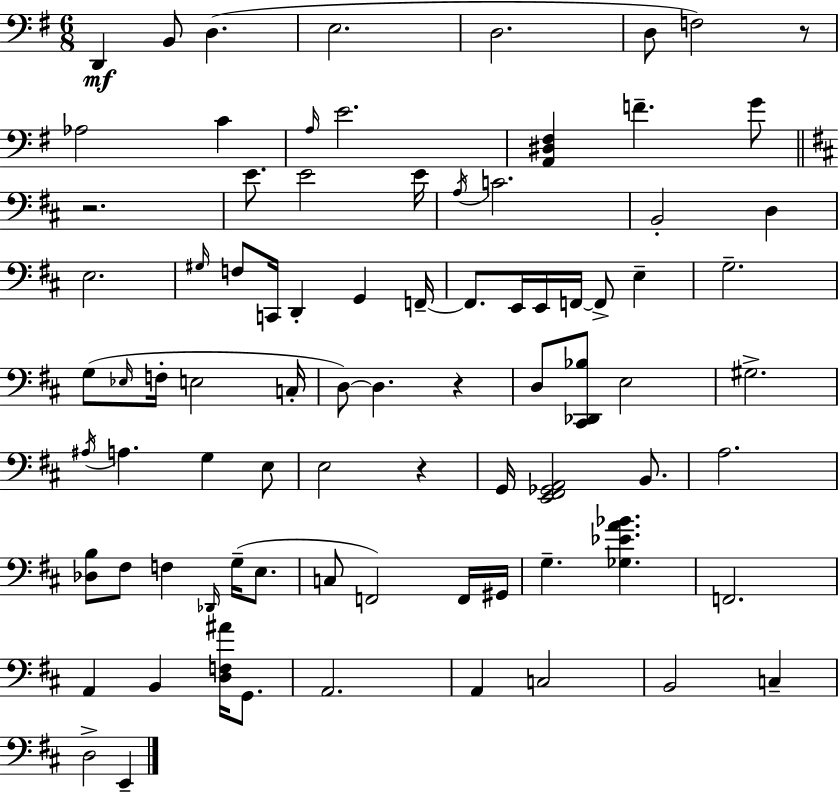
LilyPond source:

{
  \clef bass
  \numericTimeSignature
  \time 6/8
  \key g \major
  d,4\mf b,8 d4.( | e2. | d2. | d8 f2) r8 | \break aes2 c'4 | \grace { a16 } e'2. | <a, dis fis>4 f'4.-- g'8 | \bar "||" \break \key d \major r2. | e'8. e'2 e'16 | \acciaccatura { a16 } c'2. | b,2-. d4 | \break e2. | \grace { gis16 } f8 c,16 d,4-. g,4 f,16--~ | f,8. e,16 e,16 f,16~ f,8-> e4-- | g2.-- | \break g8( \grace { ees16 } f16-. e2 c16-. | d8~) d4. r4 | d8 <cis, des, bes>8 e2 | gis2.-> | \break \acciaccatura { ais16 } a4. g4 e8 | e2 r4 | g,16 <e, fis, ges, a,>2 b,8. | a2. | \break <des b>8 fis8 f4 \grace { des,16 }( g16-- e8. | c8 f,2) f,16 gis,16 | g4.-- <ges ees' a' bes'>4. | f,2. | \break a,4 b,4 <d f ais'>16 g,8. | a,2. | a,4 c2 | b,2 c4-- | \break d2-> e,4-- | \bar "|."
}